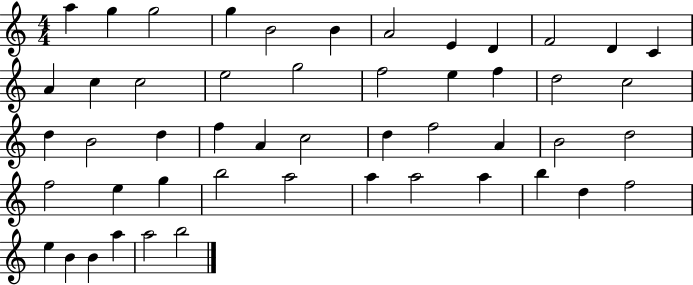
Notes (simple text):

A5/q G5/q G5/h G5/q B4/h B4/q A4/h E4/q D4/q F4/h D4/q C4/q A4/q C5/q C5/h E5/h G5/h F5/h E5/q F5/q D5/h C5/h D5/q B4/h D5/q F5/q A4/q C5/h D5/q F5/h A4/q B4/h D5/h F5/h E5/q G5/q B5/h A5/h A5/q A5/h A5/q B5/q D5/q F5/h E5/q B4/q B4/q A5/q A5/h B5/h